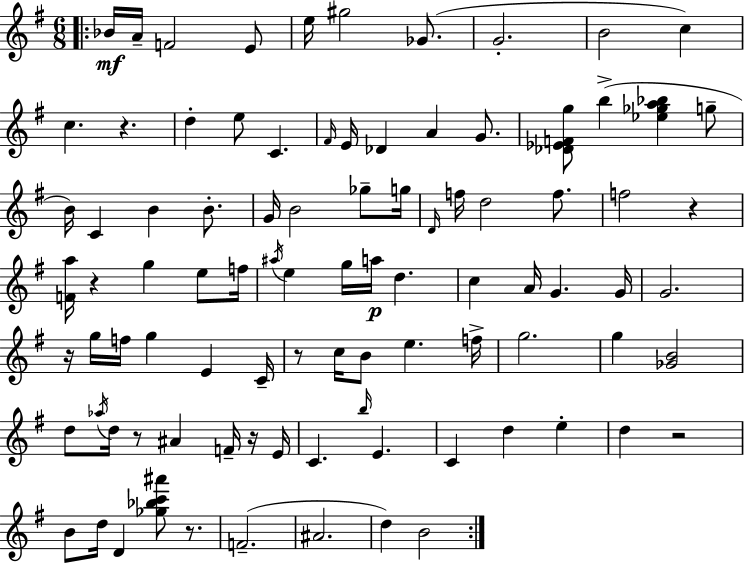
Bb4/s A4/s F4/h E4/e E5/s G#5/h Gb4/e. G4/h. B4/h C5/q C5/q. R/q. D5/q E5/e C4/q. {F#4/s} E4/s Db4/q A4/q G4/e. [Db4,Eb4,F4,G5]/e B5/q [Eb5,Gb5,A5,Bb5]/q G5/e B4/s C4/q B4/q B4/e. G4/s B4/h Gb5/e G5/s {D4/s} F5/s D5/h F5/e. F5/h R/q [F4,A5]/s R/q G5/q E5/e F5/s {A#5/s} E5/q G5/s A5/s D5/q. C5/q A4/s G4/q. G4/s G4/h. R/s G5/s F5/s G5/q E4/q C4/s R/e C5/s B4/e E5/q. F5/s G5/h. G5/q [Gb4,B4]/h D5/e {Ab5/s} D5/s R/e A#4/q F4/s R/s E4/s C4/q. {B5/s} E4/q. C4/q D5/q E5/q D5/q R/h B4/e D5/s D4/q [Gb5,Bb5,C6,A#6]/e R/e. F4/h. A#4/h. D5/q B4/h